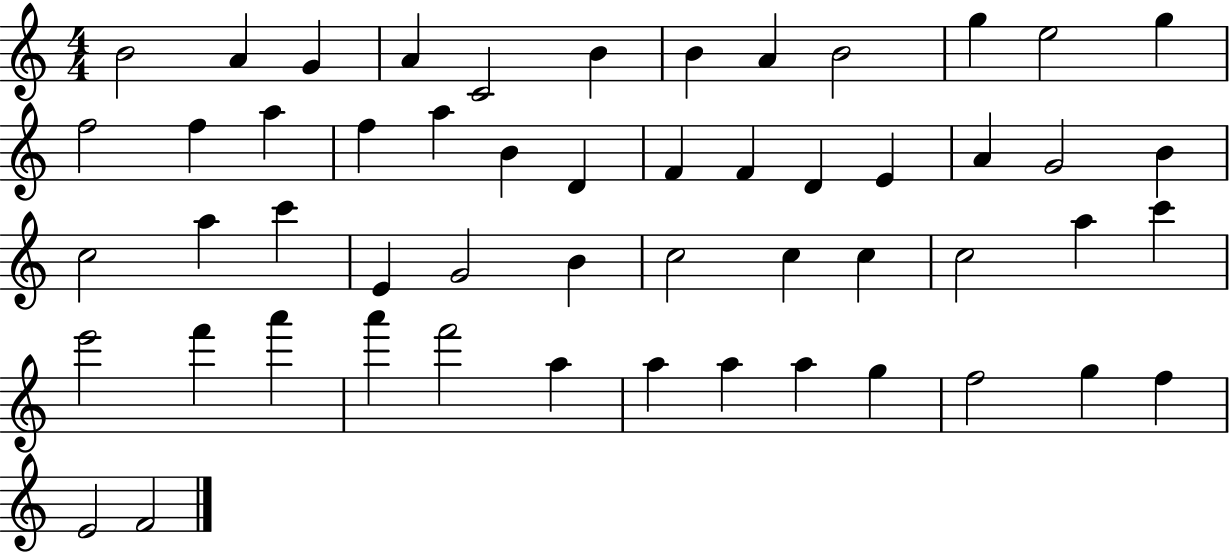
B4/h A4/q G4/q A4/q C4/h B4/q B4/q A4/q B4/h G5/q E5/h G5/q F5/h F5/q A5/q F5/q A5/q B4/q D4/q F4/q F4/q D4/q E4/q A4/q G4/h B4/q C5/h A5/q C6/q E4/q G4/h B4/q C5/h C5/q C5/q C5/h A5/q C6/q E6/h F6/q A6/q A6/q F6/h A5/q A5/q A5/q A5/q G5/q F5/h G5/q F5/q E4/h F4/h